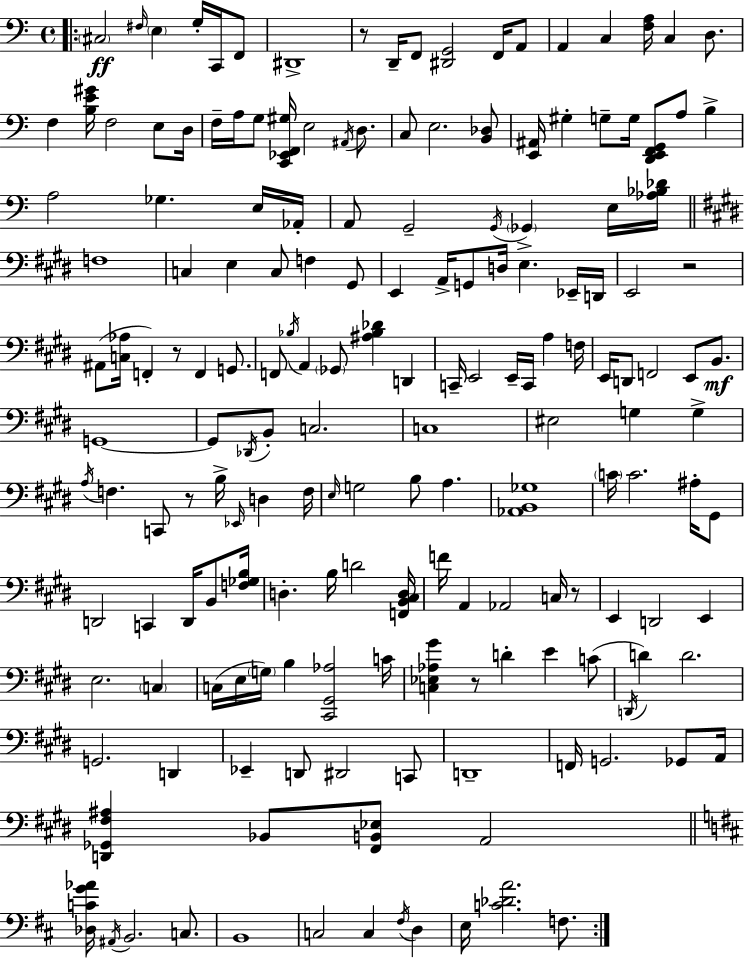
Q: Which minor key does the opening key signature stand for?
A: A minor